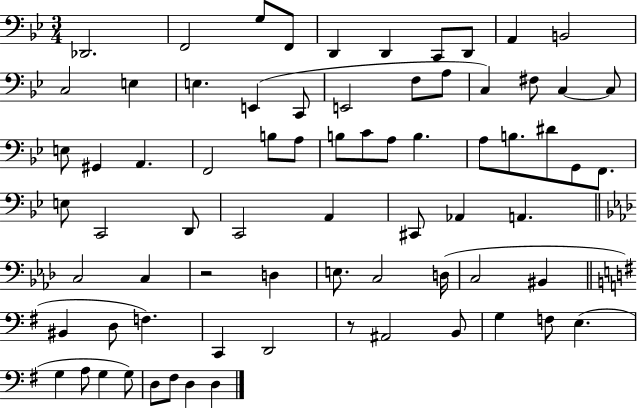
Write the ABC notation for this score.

X:1
T:
M:3/4
L:1/8
K:Bb clef=bass
_D,,6 | F,,4 G, F,, | D,,2 D,,2 C,, D,, | A,,2 =B,,4 |
C,4 =E,2 | =E,3 (=E,,2 C,, | =E,,4 F, A, | C,2) ^F, C,2- C, |
=E, ^G,,2 A,,3 | F,,4 =B, A, | =B, C A, =B,3 | A, =B,3/2 ^D G,, F,,3/2 |
=E, C,,4 D,, | C,,4 A,,2 | ^C,, _A,,2 =A,,3 ||
K:Ab clef=bass
C,4 C,2 | z4 =D,2 | =E,3/2 C,4 (=D,/2 | C,4 ^B,,2 ||
K:G clef=bass
^B,,2 D, =F,3) | C,,2 D,,4 | z ^A,,4 B,, | G,2 =F, (E,3 |
G,2 A, G,2 G,) | D, F, D,2 D,2 |]